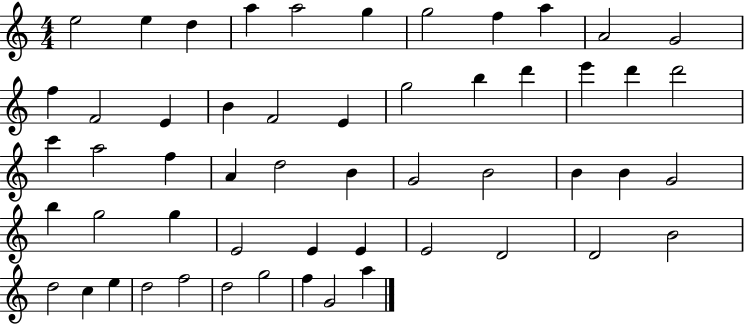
{
  \clef treble
  \numericTimeSignature
  \time 4/4
  \key c \major
  e''2 e''4 d''4 | a''4 a''2 g''4 | g''2 f''4 a''4 | a'2 g'2 | \break f''4 f'2 e'4 | b'4 f'2 e'4 | g''2 b''4 d'''4 | e'''4 d'''4 d'''2 | \break c'''4 a''2 f''4 | a'4 d''2 b'4 | g'2 b'2 | b'4 b'4 g'2 | \break b''4 g''2 g''4 | e'2 e'4 e'4 | e'2 d'2 | d'2 b'2 | \break d''2 c''4 e''4 | d''2 f''2 | d''2 g''2 | f''4 g'2 a''4 | \break \bar "|."
}